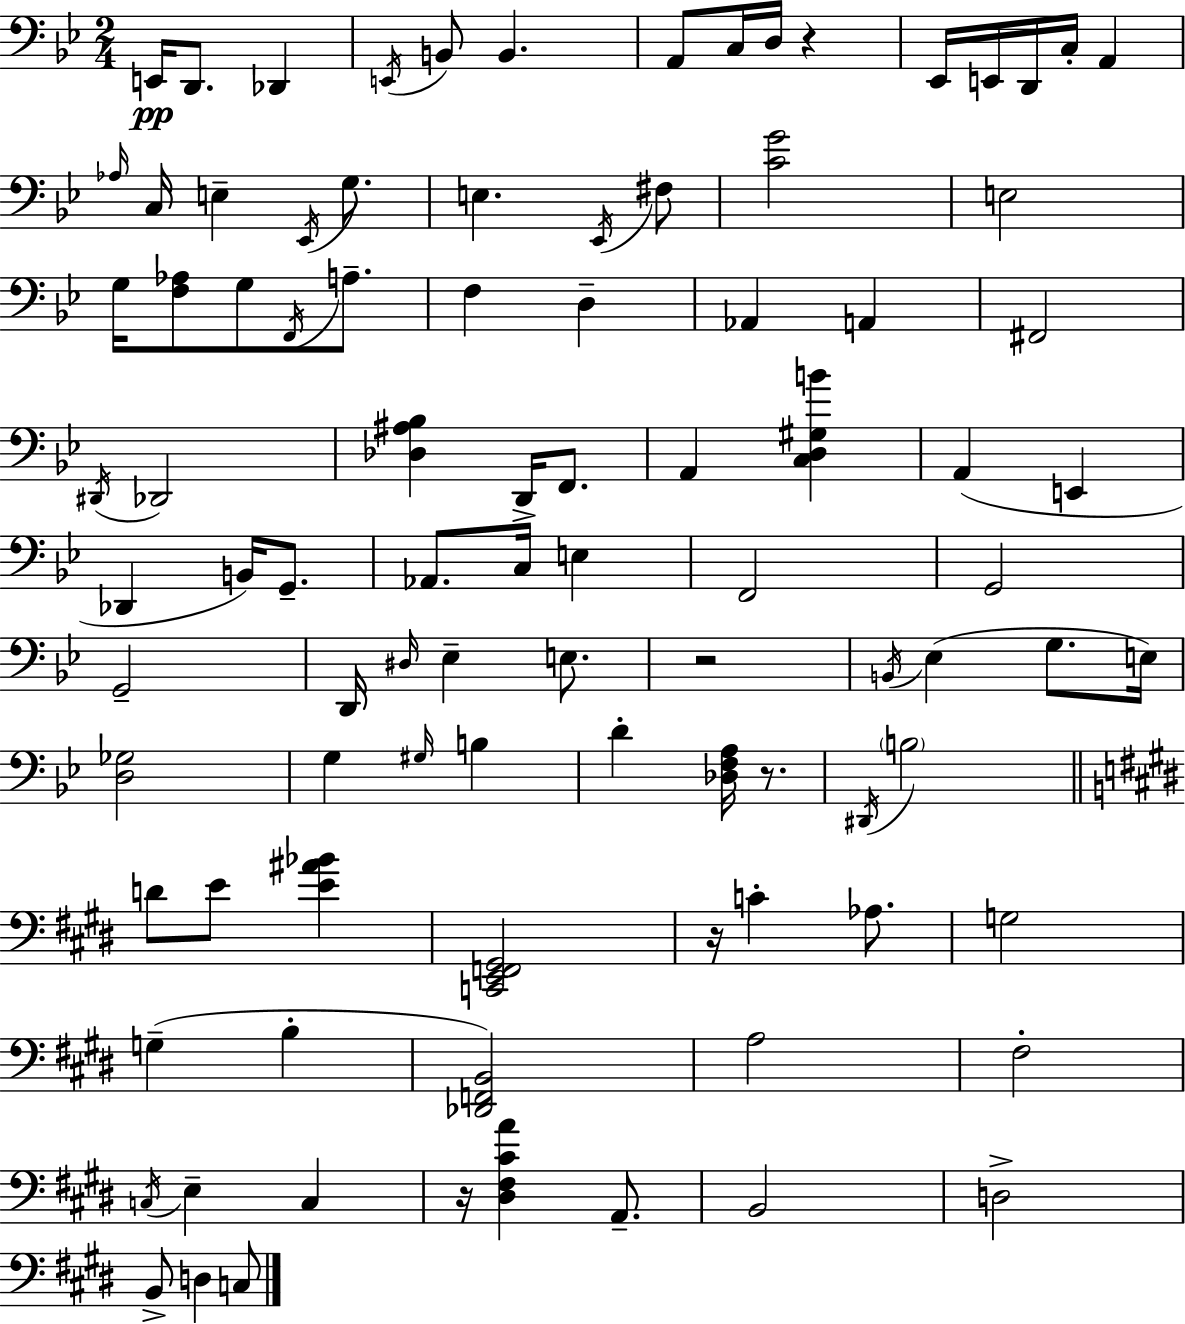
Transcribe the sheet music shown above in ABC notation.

X:1
T:
M:2/4
L:1/8
K:Gm clef=bass
!pp!=E,,/2 D,,3/2 _D,,2 | {/=E,,/2} =B,, =B,,3 | A,, C,/2 D,/2 z2 | E,,/2 =E,,/2 D,,/2 .C,/2 A,,2 |
{_A,/2} C,/2 !tenuto!=E,2 {/_E,,/2} G,3/2 | =E,3 {/_E,,/2} ^F, | [CG]4 | =E,4 |
G,/2 [F,_A,] G, {/F,,/2} !tenuto!=A,3/2 | F,2 !tenuto!D,2 | _A,,2 =A,,2 | ^F,,4 |
{/^D,,/2} _D,,4 | [_D,^A,B,]2 !accent!=D,,/2 F,,3/2 | A,,2 [C,D,^G,=B]2 | (A,,2 =E,,2 |
_D,,2 =B,,/2) !tenuto!G,,3/2 | _A,,3/2 C,/2 =E,2 | F,,4 | G,,4 |
!tenuto!G,,4 | D,,/2 {^D,/2} !tenuto!E,2 =E,3/2 | z4 | {/=B,,/2} (E,2 G,3/2 =E,/2) |
[D,_G,]4 | G,2 {^G,/2} =B,2 | .D2 [_D,F,A,]/2 z3/2 | {/^D,,/2} =B,4 ||
K:E clef=bass
=D E [E^A_B]2 | [=C,,E,,=F,,G,,]4 | z/2 .=C2 _A,3/2 | =G,4 |
(!tenuto!=G,2 .B,2 | [_D,,=F,,B,,]4) | A,4 | .F,4 |
{/=C,/2} !tenuto!E,2 =C,2 | z/2 [D,F,CA]2 !tenuto!A,,3/2 | B,,4 | !accent!=D,4 |
!accent!B,, =D,2 =C, |]